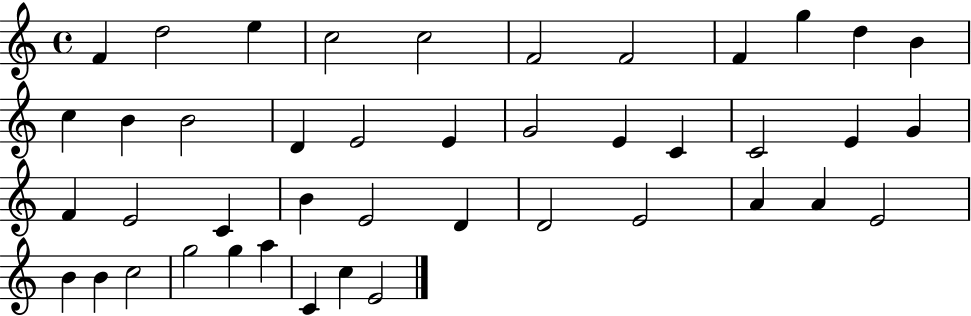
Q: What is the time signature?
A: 4/4